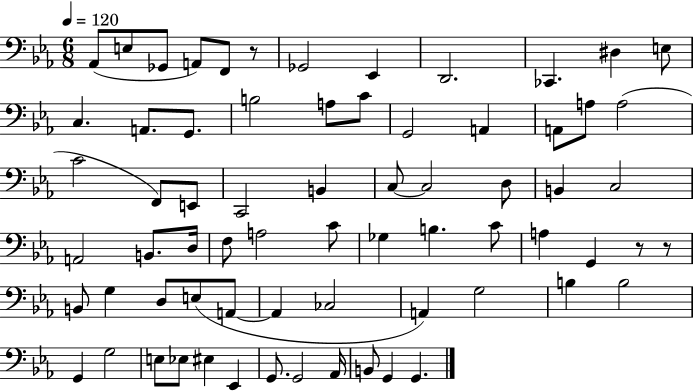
{
  \clef bass
  \numericTimeSignature
  \time 6/8
  \key ees \major
  \tempo 4 = 120
  aes,8( e8 ges,8 a,8) f,8 r8 | ges,2 ees,4 | d,2. | ces,4. dis4 e8 | \break c4. a,8. g,8. | b2 a8 c'8 | g,2 a,4 | a,8 a8 a2( | \break c'2 f,8) e,8 | c,2 b,4 | c8~ c2 d8 | b,4 c2 | \break a,2 b,8. d16 | f8 a2 c'8 | ges4 b4. c'8 | a4 g,4 r8 r8 | \break b,8 g4 d8 e8( a,8~ | a,4 ces2 | a,4) g2 | b4 b2 | \break g,4 g2 | e8 ees8 eis4 ees,4 | g,8. g,2 aes,16 | b,8 g,4 g,4. | \break \bar "|."
}